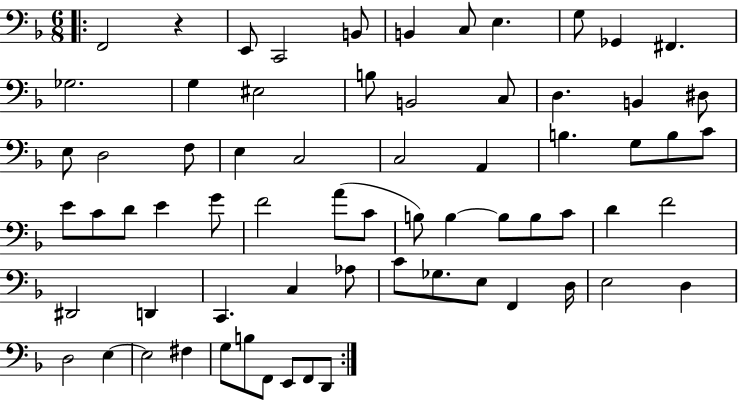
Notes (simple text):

F2/h R/q E2/e C2/h B2/e B2/q C3/e E3/q. G3/e Gb2/q F#2/q. Gb3/h. G3/q E#3/h B3/e B2/h C3/e D3/q. B2/q D#3/e E3/e D3/h F3/e E3/q C3/h C3/h A2/q B3/q. G3/e B3/e C4/e E4/e C4/e D4/e E4/q G4/e F4/h A4/e C4/e B3/e B3/q B3/e B3/e C4/e D4/q F4/h D#2/h D2/q C2/q. C3/q Ab3/e C4/e Gb3/e. E3/e F2/q D3/s E3/h D3/q D3/h E3/q E3/h F#3/q G3/e B3/e F2/e E2/e F2/e D2/e